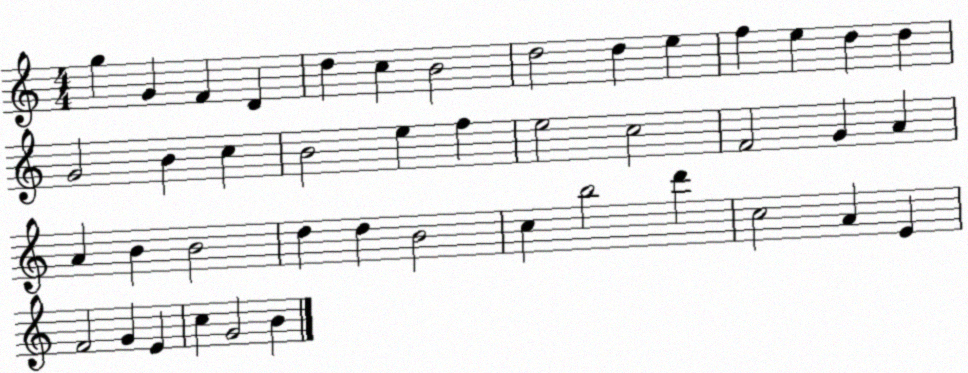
X:1
T:
M:4/4
L:1/8
K:C
g2 G2 F2 D2 | d2 c2 B4 | d4 d2 e2 | f2 e2 d2 d2 |
G4 B2 c2 | B4 e2 f2 | e4 c4 | F4 G2 A2 |
A2 B2 B4 | d2 d2 B4 | c2 b4 d'2 | c4 A2 E2 |
F4 G2 E2 | c2 G4 B2 |]